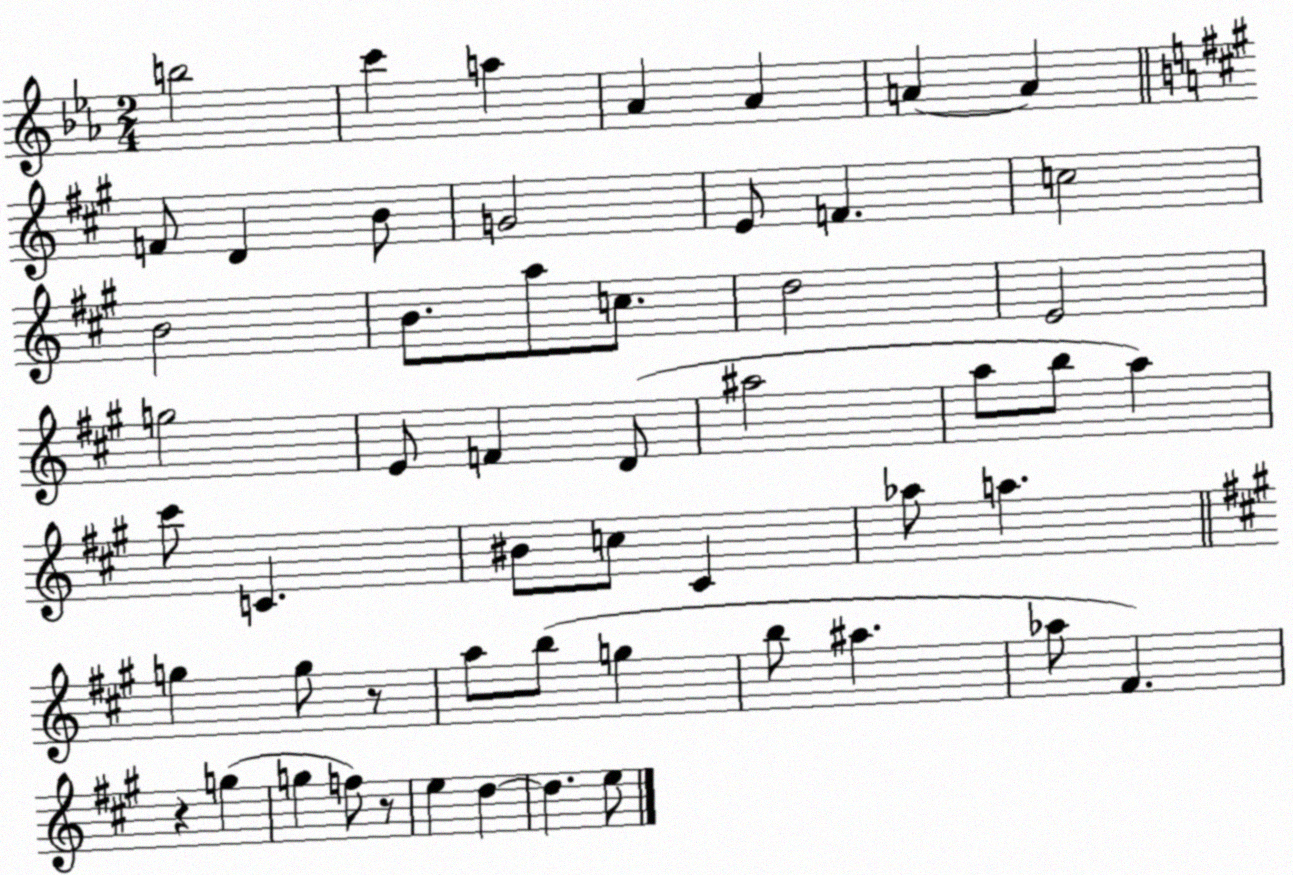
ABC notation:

X:1
T:
M:2/4
L:1/8
K:Eb
=b4 | c'2 =a2 | A2 A2 | =A2- =A2 ||
K:A
=F D2 B | =G4 | E =F3 | =c4 |
B4 | B3/2 a =c3/2 | d4 | E4 |
=g4 | E =F2 (D | ^a4 | a b a2) |
c' =C3 | ^B =c ^C2 | _a =a3 ||
K:A
=g2 =g z | a (b =g2 | b ^a3 | _a F3) |
z2 (=g2 | =g2 =f) z | e2 d2- | d3 e |]